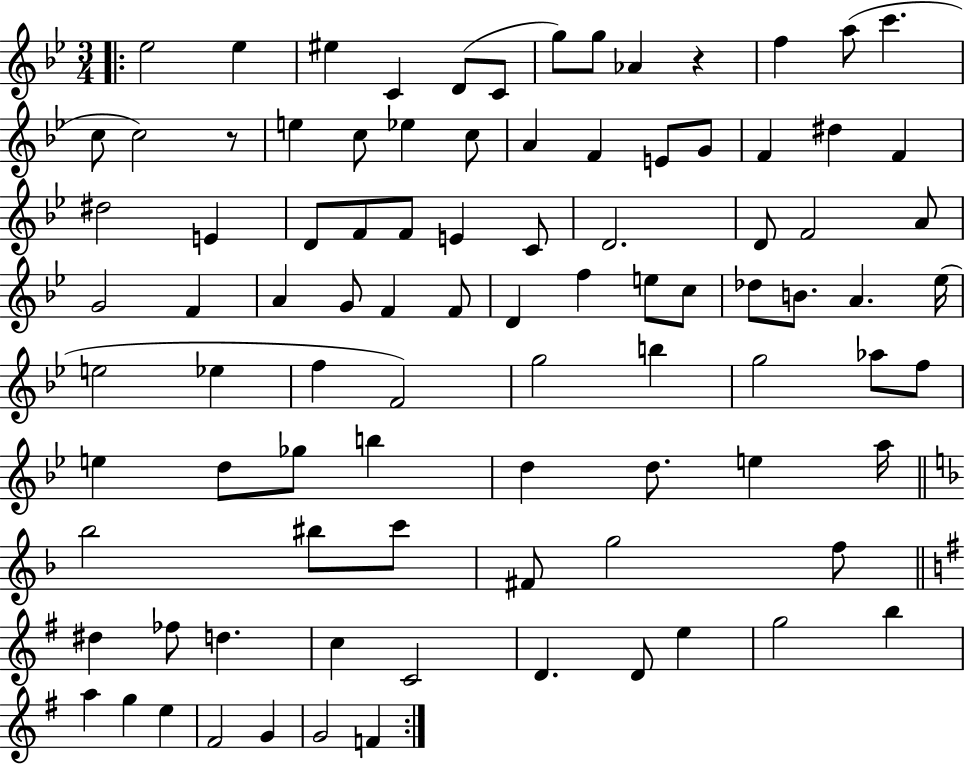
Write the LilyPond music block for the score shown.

{
  \clef treble
  \numericTimeSignature
  \time 3/4
  \key bes \major
  \repeat volta 2 { \bar ".|:" ees''2 ees''4 | eis''4 c'4 d'8( c'8 | g''8) g''8 aes'4 r4 | f''4 a''8( c'''4. | \break c''8 c''2) r8 | e''4 c''8 ees''4 c''8 | a'4 f'4 e'8 g'8 | f'4 dis''4 f'4 | \break dis''2 e'4 | d'8 f'8 f'8 e'4 c'8 | d'2. | d'8 f'2 a'8 | \break g'2 f'4 | a'4 g'8 f'4 f'8 | d'4 f''4 e''8 c''8 | des''8 b'8. a'4. ees''16( | \break e''2 ees''4 | f''4 f'2) | g''2 b''4 | g''2 aes''8 f''8 | \break e''4 d''8 ges''8 b''4 | d''4 d''8. e''4 a''16 | \bar "||" \break \key d \minor bes''2 bis''8 c'''8 | fis'8 g''2 f''8 | \bar "||" \break \key g \major dis''4 fes''8 d''4. | c''4 c'2 | d'4. d'8 e''4 | g''2 b''4 | \break a''4 g''4 e''4 | fis'2 g'4 | g'2 f'4 | }
}